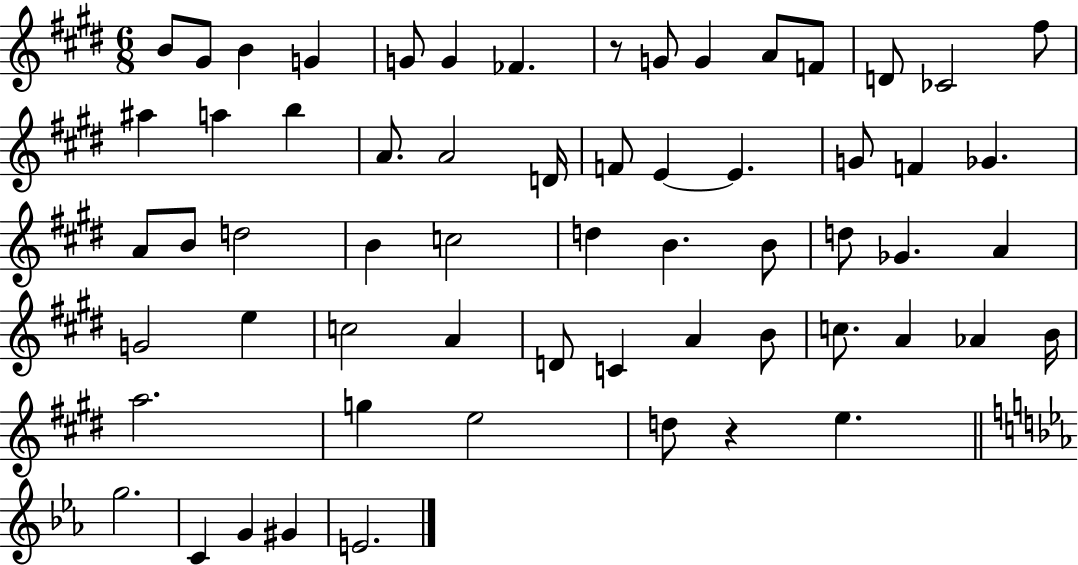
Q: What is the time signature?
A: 6/8